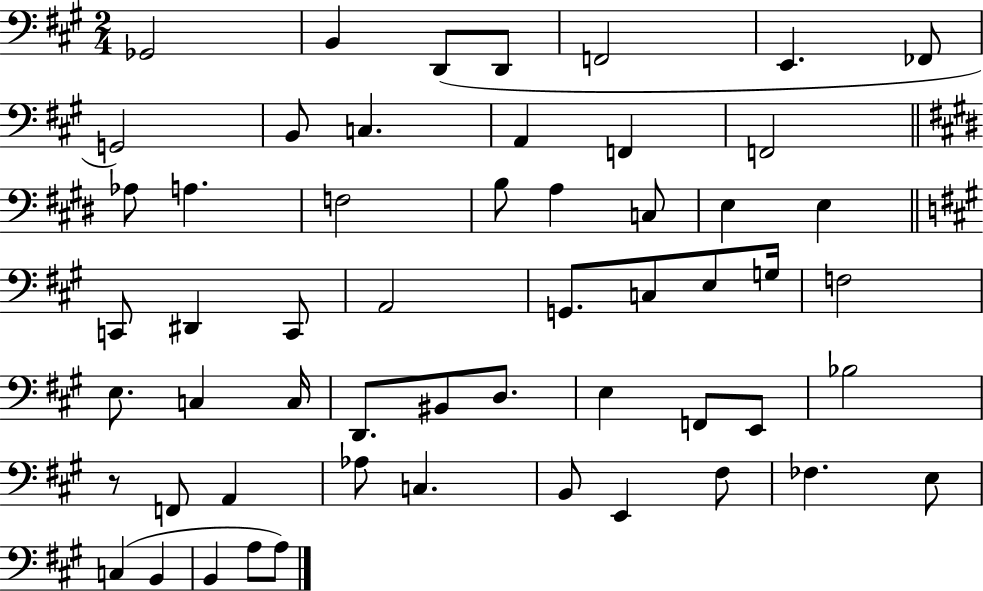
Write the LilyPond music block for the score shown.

{
  \clef bass
  \numericTimeSignature
  \time 2/4
  \key a \major
  ges,2 | b,4 d,8( d,8 | f,2 | e,4. fes,8 | \break g,2) | b,8 c4. | a,4 f,4 | f,2 | \break \bar "||" \break \key e \major aes8 a4. | f2 | b8 a4 c8 | e4 e4 | \break \bar "||" \break \key a \major c,8 dis,4 c,8 | a,2 | g,8. c8 e8 g16 | f2 | \break e8. c4 c16 | d,8. bis,8 d8. | e4 f,8 e,8 | bes2 | \break r8 f,8 a,4 | aes8 c4. | b,8 e,4 fis8 | fes4. e8 | \break c4( b,4 | b,4 a8 a8) | \bar "|."
}